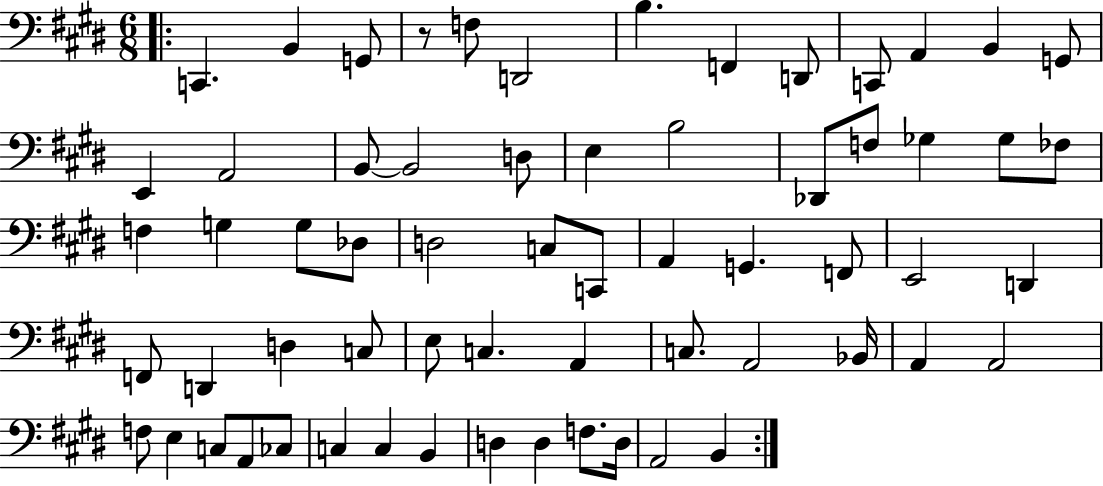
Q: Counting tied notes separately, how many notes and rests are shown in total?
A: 63